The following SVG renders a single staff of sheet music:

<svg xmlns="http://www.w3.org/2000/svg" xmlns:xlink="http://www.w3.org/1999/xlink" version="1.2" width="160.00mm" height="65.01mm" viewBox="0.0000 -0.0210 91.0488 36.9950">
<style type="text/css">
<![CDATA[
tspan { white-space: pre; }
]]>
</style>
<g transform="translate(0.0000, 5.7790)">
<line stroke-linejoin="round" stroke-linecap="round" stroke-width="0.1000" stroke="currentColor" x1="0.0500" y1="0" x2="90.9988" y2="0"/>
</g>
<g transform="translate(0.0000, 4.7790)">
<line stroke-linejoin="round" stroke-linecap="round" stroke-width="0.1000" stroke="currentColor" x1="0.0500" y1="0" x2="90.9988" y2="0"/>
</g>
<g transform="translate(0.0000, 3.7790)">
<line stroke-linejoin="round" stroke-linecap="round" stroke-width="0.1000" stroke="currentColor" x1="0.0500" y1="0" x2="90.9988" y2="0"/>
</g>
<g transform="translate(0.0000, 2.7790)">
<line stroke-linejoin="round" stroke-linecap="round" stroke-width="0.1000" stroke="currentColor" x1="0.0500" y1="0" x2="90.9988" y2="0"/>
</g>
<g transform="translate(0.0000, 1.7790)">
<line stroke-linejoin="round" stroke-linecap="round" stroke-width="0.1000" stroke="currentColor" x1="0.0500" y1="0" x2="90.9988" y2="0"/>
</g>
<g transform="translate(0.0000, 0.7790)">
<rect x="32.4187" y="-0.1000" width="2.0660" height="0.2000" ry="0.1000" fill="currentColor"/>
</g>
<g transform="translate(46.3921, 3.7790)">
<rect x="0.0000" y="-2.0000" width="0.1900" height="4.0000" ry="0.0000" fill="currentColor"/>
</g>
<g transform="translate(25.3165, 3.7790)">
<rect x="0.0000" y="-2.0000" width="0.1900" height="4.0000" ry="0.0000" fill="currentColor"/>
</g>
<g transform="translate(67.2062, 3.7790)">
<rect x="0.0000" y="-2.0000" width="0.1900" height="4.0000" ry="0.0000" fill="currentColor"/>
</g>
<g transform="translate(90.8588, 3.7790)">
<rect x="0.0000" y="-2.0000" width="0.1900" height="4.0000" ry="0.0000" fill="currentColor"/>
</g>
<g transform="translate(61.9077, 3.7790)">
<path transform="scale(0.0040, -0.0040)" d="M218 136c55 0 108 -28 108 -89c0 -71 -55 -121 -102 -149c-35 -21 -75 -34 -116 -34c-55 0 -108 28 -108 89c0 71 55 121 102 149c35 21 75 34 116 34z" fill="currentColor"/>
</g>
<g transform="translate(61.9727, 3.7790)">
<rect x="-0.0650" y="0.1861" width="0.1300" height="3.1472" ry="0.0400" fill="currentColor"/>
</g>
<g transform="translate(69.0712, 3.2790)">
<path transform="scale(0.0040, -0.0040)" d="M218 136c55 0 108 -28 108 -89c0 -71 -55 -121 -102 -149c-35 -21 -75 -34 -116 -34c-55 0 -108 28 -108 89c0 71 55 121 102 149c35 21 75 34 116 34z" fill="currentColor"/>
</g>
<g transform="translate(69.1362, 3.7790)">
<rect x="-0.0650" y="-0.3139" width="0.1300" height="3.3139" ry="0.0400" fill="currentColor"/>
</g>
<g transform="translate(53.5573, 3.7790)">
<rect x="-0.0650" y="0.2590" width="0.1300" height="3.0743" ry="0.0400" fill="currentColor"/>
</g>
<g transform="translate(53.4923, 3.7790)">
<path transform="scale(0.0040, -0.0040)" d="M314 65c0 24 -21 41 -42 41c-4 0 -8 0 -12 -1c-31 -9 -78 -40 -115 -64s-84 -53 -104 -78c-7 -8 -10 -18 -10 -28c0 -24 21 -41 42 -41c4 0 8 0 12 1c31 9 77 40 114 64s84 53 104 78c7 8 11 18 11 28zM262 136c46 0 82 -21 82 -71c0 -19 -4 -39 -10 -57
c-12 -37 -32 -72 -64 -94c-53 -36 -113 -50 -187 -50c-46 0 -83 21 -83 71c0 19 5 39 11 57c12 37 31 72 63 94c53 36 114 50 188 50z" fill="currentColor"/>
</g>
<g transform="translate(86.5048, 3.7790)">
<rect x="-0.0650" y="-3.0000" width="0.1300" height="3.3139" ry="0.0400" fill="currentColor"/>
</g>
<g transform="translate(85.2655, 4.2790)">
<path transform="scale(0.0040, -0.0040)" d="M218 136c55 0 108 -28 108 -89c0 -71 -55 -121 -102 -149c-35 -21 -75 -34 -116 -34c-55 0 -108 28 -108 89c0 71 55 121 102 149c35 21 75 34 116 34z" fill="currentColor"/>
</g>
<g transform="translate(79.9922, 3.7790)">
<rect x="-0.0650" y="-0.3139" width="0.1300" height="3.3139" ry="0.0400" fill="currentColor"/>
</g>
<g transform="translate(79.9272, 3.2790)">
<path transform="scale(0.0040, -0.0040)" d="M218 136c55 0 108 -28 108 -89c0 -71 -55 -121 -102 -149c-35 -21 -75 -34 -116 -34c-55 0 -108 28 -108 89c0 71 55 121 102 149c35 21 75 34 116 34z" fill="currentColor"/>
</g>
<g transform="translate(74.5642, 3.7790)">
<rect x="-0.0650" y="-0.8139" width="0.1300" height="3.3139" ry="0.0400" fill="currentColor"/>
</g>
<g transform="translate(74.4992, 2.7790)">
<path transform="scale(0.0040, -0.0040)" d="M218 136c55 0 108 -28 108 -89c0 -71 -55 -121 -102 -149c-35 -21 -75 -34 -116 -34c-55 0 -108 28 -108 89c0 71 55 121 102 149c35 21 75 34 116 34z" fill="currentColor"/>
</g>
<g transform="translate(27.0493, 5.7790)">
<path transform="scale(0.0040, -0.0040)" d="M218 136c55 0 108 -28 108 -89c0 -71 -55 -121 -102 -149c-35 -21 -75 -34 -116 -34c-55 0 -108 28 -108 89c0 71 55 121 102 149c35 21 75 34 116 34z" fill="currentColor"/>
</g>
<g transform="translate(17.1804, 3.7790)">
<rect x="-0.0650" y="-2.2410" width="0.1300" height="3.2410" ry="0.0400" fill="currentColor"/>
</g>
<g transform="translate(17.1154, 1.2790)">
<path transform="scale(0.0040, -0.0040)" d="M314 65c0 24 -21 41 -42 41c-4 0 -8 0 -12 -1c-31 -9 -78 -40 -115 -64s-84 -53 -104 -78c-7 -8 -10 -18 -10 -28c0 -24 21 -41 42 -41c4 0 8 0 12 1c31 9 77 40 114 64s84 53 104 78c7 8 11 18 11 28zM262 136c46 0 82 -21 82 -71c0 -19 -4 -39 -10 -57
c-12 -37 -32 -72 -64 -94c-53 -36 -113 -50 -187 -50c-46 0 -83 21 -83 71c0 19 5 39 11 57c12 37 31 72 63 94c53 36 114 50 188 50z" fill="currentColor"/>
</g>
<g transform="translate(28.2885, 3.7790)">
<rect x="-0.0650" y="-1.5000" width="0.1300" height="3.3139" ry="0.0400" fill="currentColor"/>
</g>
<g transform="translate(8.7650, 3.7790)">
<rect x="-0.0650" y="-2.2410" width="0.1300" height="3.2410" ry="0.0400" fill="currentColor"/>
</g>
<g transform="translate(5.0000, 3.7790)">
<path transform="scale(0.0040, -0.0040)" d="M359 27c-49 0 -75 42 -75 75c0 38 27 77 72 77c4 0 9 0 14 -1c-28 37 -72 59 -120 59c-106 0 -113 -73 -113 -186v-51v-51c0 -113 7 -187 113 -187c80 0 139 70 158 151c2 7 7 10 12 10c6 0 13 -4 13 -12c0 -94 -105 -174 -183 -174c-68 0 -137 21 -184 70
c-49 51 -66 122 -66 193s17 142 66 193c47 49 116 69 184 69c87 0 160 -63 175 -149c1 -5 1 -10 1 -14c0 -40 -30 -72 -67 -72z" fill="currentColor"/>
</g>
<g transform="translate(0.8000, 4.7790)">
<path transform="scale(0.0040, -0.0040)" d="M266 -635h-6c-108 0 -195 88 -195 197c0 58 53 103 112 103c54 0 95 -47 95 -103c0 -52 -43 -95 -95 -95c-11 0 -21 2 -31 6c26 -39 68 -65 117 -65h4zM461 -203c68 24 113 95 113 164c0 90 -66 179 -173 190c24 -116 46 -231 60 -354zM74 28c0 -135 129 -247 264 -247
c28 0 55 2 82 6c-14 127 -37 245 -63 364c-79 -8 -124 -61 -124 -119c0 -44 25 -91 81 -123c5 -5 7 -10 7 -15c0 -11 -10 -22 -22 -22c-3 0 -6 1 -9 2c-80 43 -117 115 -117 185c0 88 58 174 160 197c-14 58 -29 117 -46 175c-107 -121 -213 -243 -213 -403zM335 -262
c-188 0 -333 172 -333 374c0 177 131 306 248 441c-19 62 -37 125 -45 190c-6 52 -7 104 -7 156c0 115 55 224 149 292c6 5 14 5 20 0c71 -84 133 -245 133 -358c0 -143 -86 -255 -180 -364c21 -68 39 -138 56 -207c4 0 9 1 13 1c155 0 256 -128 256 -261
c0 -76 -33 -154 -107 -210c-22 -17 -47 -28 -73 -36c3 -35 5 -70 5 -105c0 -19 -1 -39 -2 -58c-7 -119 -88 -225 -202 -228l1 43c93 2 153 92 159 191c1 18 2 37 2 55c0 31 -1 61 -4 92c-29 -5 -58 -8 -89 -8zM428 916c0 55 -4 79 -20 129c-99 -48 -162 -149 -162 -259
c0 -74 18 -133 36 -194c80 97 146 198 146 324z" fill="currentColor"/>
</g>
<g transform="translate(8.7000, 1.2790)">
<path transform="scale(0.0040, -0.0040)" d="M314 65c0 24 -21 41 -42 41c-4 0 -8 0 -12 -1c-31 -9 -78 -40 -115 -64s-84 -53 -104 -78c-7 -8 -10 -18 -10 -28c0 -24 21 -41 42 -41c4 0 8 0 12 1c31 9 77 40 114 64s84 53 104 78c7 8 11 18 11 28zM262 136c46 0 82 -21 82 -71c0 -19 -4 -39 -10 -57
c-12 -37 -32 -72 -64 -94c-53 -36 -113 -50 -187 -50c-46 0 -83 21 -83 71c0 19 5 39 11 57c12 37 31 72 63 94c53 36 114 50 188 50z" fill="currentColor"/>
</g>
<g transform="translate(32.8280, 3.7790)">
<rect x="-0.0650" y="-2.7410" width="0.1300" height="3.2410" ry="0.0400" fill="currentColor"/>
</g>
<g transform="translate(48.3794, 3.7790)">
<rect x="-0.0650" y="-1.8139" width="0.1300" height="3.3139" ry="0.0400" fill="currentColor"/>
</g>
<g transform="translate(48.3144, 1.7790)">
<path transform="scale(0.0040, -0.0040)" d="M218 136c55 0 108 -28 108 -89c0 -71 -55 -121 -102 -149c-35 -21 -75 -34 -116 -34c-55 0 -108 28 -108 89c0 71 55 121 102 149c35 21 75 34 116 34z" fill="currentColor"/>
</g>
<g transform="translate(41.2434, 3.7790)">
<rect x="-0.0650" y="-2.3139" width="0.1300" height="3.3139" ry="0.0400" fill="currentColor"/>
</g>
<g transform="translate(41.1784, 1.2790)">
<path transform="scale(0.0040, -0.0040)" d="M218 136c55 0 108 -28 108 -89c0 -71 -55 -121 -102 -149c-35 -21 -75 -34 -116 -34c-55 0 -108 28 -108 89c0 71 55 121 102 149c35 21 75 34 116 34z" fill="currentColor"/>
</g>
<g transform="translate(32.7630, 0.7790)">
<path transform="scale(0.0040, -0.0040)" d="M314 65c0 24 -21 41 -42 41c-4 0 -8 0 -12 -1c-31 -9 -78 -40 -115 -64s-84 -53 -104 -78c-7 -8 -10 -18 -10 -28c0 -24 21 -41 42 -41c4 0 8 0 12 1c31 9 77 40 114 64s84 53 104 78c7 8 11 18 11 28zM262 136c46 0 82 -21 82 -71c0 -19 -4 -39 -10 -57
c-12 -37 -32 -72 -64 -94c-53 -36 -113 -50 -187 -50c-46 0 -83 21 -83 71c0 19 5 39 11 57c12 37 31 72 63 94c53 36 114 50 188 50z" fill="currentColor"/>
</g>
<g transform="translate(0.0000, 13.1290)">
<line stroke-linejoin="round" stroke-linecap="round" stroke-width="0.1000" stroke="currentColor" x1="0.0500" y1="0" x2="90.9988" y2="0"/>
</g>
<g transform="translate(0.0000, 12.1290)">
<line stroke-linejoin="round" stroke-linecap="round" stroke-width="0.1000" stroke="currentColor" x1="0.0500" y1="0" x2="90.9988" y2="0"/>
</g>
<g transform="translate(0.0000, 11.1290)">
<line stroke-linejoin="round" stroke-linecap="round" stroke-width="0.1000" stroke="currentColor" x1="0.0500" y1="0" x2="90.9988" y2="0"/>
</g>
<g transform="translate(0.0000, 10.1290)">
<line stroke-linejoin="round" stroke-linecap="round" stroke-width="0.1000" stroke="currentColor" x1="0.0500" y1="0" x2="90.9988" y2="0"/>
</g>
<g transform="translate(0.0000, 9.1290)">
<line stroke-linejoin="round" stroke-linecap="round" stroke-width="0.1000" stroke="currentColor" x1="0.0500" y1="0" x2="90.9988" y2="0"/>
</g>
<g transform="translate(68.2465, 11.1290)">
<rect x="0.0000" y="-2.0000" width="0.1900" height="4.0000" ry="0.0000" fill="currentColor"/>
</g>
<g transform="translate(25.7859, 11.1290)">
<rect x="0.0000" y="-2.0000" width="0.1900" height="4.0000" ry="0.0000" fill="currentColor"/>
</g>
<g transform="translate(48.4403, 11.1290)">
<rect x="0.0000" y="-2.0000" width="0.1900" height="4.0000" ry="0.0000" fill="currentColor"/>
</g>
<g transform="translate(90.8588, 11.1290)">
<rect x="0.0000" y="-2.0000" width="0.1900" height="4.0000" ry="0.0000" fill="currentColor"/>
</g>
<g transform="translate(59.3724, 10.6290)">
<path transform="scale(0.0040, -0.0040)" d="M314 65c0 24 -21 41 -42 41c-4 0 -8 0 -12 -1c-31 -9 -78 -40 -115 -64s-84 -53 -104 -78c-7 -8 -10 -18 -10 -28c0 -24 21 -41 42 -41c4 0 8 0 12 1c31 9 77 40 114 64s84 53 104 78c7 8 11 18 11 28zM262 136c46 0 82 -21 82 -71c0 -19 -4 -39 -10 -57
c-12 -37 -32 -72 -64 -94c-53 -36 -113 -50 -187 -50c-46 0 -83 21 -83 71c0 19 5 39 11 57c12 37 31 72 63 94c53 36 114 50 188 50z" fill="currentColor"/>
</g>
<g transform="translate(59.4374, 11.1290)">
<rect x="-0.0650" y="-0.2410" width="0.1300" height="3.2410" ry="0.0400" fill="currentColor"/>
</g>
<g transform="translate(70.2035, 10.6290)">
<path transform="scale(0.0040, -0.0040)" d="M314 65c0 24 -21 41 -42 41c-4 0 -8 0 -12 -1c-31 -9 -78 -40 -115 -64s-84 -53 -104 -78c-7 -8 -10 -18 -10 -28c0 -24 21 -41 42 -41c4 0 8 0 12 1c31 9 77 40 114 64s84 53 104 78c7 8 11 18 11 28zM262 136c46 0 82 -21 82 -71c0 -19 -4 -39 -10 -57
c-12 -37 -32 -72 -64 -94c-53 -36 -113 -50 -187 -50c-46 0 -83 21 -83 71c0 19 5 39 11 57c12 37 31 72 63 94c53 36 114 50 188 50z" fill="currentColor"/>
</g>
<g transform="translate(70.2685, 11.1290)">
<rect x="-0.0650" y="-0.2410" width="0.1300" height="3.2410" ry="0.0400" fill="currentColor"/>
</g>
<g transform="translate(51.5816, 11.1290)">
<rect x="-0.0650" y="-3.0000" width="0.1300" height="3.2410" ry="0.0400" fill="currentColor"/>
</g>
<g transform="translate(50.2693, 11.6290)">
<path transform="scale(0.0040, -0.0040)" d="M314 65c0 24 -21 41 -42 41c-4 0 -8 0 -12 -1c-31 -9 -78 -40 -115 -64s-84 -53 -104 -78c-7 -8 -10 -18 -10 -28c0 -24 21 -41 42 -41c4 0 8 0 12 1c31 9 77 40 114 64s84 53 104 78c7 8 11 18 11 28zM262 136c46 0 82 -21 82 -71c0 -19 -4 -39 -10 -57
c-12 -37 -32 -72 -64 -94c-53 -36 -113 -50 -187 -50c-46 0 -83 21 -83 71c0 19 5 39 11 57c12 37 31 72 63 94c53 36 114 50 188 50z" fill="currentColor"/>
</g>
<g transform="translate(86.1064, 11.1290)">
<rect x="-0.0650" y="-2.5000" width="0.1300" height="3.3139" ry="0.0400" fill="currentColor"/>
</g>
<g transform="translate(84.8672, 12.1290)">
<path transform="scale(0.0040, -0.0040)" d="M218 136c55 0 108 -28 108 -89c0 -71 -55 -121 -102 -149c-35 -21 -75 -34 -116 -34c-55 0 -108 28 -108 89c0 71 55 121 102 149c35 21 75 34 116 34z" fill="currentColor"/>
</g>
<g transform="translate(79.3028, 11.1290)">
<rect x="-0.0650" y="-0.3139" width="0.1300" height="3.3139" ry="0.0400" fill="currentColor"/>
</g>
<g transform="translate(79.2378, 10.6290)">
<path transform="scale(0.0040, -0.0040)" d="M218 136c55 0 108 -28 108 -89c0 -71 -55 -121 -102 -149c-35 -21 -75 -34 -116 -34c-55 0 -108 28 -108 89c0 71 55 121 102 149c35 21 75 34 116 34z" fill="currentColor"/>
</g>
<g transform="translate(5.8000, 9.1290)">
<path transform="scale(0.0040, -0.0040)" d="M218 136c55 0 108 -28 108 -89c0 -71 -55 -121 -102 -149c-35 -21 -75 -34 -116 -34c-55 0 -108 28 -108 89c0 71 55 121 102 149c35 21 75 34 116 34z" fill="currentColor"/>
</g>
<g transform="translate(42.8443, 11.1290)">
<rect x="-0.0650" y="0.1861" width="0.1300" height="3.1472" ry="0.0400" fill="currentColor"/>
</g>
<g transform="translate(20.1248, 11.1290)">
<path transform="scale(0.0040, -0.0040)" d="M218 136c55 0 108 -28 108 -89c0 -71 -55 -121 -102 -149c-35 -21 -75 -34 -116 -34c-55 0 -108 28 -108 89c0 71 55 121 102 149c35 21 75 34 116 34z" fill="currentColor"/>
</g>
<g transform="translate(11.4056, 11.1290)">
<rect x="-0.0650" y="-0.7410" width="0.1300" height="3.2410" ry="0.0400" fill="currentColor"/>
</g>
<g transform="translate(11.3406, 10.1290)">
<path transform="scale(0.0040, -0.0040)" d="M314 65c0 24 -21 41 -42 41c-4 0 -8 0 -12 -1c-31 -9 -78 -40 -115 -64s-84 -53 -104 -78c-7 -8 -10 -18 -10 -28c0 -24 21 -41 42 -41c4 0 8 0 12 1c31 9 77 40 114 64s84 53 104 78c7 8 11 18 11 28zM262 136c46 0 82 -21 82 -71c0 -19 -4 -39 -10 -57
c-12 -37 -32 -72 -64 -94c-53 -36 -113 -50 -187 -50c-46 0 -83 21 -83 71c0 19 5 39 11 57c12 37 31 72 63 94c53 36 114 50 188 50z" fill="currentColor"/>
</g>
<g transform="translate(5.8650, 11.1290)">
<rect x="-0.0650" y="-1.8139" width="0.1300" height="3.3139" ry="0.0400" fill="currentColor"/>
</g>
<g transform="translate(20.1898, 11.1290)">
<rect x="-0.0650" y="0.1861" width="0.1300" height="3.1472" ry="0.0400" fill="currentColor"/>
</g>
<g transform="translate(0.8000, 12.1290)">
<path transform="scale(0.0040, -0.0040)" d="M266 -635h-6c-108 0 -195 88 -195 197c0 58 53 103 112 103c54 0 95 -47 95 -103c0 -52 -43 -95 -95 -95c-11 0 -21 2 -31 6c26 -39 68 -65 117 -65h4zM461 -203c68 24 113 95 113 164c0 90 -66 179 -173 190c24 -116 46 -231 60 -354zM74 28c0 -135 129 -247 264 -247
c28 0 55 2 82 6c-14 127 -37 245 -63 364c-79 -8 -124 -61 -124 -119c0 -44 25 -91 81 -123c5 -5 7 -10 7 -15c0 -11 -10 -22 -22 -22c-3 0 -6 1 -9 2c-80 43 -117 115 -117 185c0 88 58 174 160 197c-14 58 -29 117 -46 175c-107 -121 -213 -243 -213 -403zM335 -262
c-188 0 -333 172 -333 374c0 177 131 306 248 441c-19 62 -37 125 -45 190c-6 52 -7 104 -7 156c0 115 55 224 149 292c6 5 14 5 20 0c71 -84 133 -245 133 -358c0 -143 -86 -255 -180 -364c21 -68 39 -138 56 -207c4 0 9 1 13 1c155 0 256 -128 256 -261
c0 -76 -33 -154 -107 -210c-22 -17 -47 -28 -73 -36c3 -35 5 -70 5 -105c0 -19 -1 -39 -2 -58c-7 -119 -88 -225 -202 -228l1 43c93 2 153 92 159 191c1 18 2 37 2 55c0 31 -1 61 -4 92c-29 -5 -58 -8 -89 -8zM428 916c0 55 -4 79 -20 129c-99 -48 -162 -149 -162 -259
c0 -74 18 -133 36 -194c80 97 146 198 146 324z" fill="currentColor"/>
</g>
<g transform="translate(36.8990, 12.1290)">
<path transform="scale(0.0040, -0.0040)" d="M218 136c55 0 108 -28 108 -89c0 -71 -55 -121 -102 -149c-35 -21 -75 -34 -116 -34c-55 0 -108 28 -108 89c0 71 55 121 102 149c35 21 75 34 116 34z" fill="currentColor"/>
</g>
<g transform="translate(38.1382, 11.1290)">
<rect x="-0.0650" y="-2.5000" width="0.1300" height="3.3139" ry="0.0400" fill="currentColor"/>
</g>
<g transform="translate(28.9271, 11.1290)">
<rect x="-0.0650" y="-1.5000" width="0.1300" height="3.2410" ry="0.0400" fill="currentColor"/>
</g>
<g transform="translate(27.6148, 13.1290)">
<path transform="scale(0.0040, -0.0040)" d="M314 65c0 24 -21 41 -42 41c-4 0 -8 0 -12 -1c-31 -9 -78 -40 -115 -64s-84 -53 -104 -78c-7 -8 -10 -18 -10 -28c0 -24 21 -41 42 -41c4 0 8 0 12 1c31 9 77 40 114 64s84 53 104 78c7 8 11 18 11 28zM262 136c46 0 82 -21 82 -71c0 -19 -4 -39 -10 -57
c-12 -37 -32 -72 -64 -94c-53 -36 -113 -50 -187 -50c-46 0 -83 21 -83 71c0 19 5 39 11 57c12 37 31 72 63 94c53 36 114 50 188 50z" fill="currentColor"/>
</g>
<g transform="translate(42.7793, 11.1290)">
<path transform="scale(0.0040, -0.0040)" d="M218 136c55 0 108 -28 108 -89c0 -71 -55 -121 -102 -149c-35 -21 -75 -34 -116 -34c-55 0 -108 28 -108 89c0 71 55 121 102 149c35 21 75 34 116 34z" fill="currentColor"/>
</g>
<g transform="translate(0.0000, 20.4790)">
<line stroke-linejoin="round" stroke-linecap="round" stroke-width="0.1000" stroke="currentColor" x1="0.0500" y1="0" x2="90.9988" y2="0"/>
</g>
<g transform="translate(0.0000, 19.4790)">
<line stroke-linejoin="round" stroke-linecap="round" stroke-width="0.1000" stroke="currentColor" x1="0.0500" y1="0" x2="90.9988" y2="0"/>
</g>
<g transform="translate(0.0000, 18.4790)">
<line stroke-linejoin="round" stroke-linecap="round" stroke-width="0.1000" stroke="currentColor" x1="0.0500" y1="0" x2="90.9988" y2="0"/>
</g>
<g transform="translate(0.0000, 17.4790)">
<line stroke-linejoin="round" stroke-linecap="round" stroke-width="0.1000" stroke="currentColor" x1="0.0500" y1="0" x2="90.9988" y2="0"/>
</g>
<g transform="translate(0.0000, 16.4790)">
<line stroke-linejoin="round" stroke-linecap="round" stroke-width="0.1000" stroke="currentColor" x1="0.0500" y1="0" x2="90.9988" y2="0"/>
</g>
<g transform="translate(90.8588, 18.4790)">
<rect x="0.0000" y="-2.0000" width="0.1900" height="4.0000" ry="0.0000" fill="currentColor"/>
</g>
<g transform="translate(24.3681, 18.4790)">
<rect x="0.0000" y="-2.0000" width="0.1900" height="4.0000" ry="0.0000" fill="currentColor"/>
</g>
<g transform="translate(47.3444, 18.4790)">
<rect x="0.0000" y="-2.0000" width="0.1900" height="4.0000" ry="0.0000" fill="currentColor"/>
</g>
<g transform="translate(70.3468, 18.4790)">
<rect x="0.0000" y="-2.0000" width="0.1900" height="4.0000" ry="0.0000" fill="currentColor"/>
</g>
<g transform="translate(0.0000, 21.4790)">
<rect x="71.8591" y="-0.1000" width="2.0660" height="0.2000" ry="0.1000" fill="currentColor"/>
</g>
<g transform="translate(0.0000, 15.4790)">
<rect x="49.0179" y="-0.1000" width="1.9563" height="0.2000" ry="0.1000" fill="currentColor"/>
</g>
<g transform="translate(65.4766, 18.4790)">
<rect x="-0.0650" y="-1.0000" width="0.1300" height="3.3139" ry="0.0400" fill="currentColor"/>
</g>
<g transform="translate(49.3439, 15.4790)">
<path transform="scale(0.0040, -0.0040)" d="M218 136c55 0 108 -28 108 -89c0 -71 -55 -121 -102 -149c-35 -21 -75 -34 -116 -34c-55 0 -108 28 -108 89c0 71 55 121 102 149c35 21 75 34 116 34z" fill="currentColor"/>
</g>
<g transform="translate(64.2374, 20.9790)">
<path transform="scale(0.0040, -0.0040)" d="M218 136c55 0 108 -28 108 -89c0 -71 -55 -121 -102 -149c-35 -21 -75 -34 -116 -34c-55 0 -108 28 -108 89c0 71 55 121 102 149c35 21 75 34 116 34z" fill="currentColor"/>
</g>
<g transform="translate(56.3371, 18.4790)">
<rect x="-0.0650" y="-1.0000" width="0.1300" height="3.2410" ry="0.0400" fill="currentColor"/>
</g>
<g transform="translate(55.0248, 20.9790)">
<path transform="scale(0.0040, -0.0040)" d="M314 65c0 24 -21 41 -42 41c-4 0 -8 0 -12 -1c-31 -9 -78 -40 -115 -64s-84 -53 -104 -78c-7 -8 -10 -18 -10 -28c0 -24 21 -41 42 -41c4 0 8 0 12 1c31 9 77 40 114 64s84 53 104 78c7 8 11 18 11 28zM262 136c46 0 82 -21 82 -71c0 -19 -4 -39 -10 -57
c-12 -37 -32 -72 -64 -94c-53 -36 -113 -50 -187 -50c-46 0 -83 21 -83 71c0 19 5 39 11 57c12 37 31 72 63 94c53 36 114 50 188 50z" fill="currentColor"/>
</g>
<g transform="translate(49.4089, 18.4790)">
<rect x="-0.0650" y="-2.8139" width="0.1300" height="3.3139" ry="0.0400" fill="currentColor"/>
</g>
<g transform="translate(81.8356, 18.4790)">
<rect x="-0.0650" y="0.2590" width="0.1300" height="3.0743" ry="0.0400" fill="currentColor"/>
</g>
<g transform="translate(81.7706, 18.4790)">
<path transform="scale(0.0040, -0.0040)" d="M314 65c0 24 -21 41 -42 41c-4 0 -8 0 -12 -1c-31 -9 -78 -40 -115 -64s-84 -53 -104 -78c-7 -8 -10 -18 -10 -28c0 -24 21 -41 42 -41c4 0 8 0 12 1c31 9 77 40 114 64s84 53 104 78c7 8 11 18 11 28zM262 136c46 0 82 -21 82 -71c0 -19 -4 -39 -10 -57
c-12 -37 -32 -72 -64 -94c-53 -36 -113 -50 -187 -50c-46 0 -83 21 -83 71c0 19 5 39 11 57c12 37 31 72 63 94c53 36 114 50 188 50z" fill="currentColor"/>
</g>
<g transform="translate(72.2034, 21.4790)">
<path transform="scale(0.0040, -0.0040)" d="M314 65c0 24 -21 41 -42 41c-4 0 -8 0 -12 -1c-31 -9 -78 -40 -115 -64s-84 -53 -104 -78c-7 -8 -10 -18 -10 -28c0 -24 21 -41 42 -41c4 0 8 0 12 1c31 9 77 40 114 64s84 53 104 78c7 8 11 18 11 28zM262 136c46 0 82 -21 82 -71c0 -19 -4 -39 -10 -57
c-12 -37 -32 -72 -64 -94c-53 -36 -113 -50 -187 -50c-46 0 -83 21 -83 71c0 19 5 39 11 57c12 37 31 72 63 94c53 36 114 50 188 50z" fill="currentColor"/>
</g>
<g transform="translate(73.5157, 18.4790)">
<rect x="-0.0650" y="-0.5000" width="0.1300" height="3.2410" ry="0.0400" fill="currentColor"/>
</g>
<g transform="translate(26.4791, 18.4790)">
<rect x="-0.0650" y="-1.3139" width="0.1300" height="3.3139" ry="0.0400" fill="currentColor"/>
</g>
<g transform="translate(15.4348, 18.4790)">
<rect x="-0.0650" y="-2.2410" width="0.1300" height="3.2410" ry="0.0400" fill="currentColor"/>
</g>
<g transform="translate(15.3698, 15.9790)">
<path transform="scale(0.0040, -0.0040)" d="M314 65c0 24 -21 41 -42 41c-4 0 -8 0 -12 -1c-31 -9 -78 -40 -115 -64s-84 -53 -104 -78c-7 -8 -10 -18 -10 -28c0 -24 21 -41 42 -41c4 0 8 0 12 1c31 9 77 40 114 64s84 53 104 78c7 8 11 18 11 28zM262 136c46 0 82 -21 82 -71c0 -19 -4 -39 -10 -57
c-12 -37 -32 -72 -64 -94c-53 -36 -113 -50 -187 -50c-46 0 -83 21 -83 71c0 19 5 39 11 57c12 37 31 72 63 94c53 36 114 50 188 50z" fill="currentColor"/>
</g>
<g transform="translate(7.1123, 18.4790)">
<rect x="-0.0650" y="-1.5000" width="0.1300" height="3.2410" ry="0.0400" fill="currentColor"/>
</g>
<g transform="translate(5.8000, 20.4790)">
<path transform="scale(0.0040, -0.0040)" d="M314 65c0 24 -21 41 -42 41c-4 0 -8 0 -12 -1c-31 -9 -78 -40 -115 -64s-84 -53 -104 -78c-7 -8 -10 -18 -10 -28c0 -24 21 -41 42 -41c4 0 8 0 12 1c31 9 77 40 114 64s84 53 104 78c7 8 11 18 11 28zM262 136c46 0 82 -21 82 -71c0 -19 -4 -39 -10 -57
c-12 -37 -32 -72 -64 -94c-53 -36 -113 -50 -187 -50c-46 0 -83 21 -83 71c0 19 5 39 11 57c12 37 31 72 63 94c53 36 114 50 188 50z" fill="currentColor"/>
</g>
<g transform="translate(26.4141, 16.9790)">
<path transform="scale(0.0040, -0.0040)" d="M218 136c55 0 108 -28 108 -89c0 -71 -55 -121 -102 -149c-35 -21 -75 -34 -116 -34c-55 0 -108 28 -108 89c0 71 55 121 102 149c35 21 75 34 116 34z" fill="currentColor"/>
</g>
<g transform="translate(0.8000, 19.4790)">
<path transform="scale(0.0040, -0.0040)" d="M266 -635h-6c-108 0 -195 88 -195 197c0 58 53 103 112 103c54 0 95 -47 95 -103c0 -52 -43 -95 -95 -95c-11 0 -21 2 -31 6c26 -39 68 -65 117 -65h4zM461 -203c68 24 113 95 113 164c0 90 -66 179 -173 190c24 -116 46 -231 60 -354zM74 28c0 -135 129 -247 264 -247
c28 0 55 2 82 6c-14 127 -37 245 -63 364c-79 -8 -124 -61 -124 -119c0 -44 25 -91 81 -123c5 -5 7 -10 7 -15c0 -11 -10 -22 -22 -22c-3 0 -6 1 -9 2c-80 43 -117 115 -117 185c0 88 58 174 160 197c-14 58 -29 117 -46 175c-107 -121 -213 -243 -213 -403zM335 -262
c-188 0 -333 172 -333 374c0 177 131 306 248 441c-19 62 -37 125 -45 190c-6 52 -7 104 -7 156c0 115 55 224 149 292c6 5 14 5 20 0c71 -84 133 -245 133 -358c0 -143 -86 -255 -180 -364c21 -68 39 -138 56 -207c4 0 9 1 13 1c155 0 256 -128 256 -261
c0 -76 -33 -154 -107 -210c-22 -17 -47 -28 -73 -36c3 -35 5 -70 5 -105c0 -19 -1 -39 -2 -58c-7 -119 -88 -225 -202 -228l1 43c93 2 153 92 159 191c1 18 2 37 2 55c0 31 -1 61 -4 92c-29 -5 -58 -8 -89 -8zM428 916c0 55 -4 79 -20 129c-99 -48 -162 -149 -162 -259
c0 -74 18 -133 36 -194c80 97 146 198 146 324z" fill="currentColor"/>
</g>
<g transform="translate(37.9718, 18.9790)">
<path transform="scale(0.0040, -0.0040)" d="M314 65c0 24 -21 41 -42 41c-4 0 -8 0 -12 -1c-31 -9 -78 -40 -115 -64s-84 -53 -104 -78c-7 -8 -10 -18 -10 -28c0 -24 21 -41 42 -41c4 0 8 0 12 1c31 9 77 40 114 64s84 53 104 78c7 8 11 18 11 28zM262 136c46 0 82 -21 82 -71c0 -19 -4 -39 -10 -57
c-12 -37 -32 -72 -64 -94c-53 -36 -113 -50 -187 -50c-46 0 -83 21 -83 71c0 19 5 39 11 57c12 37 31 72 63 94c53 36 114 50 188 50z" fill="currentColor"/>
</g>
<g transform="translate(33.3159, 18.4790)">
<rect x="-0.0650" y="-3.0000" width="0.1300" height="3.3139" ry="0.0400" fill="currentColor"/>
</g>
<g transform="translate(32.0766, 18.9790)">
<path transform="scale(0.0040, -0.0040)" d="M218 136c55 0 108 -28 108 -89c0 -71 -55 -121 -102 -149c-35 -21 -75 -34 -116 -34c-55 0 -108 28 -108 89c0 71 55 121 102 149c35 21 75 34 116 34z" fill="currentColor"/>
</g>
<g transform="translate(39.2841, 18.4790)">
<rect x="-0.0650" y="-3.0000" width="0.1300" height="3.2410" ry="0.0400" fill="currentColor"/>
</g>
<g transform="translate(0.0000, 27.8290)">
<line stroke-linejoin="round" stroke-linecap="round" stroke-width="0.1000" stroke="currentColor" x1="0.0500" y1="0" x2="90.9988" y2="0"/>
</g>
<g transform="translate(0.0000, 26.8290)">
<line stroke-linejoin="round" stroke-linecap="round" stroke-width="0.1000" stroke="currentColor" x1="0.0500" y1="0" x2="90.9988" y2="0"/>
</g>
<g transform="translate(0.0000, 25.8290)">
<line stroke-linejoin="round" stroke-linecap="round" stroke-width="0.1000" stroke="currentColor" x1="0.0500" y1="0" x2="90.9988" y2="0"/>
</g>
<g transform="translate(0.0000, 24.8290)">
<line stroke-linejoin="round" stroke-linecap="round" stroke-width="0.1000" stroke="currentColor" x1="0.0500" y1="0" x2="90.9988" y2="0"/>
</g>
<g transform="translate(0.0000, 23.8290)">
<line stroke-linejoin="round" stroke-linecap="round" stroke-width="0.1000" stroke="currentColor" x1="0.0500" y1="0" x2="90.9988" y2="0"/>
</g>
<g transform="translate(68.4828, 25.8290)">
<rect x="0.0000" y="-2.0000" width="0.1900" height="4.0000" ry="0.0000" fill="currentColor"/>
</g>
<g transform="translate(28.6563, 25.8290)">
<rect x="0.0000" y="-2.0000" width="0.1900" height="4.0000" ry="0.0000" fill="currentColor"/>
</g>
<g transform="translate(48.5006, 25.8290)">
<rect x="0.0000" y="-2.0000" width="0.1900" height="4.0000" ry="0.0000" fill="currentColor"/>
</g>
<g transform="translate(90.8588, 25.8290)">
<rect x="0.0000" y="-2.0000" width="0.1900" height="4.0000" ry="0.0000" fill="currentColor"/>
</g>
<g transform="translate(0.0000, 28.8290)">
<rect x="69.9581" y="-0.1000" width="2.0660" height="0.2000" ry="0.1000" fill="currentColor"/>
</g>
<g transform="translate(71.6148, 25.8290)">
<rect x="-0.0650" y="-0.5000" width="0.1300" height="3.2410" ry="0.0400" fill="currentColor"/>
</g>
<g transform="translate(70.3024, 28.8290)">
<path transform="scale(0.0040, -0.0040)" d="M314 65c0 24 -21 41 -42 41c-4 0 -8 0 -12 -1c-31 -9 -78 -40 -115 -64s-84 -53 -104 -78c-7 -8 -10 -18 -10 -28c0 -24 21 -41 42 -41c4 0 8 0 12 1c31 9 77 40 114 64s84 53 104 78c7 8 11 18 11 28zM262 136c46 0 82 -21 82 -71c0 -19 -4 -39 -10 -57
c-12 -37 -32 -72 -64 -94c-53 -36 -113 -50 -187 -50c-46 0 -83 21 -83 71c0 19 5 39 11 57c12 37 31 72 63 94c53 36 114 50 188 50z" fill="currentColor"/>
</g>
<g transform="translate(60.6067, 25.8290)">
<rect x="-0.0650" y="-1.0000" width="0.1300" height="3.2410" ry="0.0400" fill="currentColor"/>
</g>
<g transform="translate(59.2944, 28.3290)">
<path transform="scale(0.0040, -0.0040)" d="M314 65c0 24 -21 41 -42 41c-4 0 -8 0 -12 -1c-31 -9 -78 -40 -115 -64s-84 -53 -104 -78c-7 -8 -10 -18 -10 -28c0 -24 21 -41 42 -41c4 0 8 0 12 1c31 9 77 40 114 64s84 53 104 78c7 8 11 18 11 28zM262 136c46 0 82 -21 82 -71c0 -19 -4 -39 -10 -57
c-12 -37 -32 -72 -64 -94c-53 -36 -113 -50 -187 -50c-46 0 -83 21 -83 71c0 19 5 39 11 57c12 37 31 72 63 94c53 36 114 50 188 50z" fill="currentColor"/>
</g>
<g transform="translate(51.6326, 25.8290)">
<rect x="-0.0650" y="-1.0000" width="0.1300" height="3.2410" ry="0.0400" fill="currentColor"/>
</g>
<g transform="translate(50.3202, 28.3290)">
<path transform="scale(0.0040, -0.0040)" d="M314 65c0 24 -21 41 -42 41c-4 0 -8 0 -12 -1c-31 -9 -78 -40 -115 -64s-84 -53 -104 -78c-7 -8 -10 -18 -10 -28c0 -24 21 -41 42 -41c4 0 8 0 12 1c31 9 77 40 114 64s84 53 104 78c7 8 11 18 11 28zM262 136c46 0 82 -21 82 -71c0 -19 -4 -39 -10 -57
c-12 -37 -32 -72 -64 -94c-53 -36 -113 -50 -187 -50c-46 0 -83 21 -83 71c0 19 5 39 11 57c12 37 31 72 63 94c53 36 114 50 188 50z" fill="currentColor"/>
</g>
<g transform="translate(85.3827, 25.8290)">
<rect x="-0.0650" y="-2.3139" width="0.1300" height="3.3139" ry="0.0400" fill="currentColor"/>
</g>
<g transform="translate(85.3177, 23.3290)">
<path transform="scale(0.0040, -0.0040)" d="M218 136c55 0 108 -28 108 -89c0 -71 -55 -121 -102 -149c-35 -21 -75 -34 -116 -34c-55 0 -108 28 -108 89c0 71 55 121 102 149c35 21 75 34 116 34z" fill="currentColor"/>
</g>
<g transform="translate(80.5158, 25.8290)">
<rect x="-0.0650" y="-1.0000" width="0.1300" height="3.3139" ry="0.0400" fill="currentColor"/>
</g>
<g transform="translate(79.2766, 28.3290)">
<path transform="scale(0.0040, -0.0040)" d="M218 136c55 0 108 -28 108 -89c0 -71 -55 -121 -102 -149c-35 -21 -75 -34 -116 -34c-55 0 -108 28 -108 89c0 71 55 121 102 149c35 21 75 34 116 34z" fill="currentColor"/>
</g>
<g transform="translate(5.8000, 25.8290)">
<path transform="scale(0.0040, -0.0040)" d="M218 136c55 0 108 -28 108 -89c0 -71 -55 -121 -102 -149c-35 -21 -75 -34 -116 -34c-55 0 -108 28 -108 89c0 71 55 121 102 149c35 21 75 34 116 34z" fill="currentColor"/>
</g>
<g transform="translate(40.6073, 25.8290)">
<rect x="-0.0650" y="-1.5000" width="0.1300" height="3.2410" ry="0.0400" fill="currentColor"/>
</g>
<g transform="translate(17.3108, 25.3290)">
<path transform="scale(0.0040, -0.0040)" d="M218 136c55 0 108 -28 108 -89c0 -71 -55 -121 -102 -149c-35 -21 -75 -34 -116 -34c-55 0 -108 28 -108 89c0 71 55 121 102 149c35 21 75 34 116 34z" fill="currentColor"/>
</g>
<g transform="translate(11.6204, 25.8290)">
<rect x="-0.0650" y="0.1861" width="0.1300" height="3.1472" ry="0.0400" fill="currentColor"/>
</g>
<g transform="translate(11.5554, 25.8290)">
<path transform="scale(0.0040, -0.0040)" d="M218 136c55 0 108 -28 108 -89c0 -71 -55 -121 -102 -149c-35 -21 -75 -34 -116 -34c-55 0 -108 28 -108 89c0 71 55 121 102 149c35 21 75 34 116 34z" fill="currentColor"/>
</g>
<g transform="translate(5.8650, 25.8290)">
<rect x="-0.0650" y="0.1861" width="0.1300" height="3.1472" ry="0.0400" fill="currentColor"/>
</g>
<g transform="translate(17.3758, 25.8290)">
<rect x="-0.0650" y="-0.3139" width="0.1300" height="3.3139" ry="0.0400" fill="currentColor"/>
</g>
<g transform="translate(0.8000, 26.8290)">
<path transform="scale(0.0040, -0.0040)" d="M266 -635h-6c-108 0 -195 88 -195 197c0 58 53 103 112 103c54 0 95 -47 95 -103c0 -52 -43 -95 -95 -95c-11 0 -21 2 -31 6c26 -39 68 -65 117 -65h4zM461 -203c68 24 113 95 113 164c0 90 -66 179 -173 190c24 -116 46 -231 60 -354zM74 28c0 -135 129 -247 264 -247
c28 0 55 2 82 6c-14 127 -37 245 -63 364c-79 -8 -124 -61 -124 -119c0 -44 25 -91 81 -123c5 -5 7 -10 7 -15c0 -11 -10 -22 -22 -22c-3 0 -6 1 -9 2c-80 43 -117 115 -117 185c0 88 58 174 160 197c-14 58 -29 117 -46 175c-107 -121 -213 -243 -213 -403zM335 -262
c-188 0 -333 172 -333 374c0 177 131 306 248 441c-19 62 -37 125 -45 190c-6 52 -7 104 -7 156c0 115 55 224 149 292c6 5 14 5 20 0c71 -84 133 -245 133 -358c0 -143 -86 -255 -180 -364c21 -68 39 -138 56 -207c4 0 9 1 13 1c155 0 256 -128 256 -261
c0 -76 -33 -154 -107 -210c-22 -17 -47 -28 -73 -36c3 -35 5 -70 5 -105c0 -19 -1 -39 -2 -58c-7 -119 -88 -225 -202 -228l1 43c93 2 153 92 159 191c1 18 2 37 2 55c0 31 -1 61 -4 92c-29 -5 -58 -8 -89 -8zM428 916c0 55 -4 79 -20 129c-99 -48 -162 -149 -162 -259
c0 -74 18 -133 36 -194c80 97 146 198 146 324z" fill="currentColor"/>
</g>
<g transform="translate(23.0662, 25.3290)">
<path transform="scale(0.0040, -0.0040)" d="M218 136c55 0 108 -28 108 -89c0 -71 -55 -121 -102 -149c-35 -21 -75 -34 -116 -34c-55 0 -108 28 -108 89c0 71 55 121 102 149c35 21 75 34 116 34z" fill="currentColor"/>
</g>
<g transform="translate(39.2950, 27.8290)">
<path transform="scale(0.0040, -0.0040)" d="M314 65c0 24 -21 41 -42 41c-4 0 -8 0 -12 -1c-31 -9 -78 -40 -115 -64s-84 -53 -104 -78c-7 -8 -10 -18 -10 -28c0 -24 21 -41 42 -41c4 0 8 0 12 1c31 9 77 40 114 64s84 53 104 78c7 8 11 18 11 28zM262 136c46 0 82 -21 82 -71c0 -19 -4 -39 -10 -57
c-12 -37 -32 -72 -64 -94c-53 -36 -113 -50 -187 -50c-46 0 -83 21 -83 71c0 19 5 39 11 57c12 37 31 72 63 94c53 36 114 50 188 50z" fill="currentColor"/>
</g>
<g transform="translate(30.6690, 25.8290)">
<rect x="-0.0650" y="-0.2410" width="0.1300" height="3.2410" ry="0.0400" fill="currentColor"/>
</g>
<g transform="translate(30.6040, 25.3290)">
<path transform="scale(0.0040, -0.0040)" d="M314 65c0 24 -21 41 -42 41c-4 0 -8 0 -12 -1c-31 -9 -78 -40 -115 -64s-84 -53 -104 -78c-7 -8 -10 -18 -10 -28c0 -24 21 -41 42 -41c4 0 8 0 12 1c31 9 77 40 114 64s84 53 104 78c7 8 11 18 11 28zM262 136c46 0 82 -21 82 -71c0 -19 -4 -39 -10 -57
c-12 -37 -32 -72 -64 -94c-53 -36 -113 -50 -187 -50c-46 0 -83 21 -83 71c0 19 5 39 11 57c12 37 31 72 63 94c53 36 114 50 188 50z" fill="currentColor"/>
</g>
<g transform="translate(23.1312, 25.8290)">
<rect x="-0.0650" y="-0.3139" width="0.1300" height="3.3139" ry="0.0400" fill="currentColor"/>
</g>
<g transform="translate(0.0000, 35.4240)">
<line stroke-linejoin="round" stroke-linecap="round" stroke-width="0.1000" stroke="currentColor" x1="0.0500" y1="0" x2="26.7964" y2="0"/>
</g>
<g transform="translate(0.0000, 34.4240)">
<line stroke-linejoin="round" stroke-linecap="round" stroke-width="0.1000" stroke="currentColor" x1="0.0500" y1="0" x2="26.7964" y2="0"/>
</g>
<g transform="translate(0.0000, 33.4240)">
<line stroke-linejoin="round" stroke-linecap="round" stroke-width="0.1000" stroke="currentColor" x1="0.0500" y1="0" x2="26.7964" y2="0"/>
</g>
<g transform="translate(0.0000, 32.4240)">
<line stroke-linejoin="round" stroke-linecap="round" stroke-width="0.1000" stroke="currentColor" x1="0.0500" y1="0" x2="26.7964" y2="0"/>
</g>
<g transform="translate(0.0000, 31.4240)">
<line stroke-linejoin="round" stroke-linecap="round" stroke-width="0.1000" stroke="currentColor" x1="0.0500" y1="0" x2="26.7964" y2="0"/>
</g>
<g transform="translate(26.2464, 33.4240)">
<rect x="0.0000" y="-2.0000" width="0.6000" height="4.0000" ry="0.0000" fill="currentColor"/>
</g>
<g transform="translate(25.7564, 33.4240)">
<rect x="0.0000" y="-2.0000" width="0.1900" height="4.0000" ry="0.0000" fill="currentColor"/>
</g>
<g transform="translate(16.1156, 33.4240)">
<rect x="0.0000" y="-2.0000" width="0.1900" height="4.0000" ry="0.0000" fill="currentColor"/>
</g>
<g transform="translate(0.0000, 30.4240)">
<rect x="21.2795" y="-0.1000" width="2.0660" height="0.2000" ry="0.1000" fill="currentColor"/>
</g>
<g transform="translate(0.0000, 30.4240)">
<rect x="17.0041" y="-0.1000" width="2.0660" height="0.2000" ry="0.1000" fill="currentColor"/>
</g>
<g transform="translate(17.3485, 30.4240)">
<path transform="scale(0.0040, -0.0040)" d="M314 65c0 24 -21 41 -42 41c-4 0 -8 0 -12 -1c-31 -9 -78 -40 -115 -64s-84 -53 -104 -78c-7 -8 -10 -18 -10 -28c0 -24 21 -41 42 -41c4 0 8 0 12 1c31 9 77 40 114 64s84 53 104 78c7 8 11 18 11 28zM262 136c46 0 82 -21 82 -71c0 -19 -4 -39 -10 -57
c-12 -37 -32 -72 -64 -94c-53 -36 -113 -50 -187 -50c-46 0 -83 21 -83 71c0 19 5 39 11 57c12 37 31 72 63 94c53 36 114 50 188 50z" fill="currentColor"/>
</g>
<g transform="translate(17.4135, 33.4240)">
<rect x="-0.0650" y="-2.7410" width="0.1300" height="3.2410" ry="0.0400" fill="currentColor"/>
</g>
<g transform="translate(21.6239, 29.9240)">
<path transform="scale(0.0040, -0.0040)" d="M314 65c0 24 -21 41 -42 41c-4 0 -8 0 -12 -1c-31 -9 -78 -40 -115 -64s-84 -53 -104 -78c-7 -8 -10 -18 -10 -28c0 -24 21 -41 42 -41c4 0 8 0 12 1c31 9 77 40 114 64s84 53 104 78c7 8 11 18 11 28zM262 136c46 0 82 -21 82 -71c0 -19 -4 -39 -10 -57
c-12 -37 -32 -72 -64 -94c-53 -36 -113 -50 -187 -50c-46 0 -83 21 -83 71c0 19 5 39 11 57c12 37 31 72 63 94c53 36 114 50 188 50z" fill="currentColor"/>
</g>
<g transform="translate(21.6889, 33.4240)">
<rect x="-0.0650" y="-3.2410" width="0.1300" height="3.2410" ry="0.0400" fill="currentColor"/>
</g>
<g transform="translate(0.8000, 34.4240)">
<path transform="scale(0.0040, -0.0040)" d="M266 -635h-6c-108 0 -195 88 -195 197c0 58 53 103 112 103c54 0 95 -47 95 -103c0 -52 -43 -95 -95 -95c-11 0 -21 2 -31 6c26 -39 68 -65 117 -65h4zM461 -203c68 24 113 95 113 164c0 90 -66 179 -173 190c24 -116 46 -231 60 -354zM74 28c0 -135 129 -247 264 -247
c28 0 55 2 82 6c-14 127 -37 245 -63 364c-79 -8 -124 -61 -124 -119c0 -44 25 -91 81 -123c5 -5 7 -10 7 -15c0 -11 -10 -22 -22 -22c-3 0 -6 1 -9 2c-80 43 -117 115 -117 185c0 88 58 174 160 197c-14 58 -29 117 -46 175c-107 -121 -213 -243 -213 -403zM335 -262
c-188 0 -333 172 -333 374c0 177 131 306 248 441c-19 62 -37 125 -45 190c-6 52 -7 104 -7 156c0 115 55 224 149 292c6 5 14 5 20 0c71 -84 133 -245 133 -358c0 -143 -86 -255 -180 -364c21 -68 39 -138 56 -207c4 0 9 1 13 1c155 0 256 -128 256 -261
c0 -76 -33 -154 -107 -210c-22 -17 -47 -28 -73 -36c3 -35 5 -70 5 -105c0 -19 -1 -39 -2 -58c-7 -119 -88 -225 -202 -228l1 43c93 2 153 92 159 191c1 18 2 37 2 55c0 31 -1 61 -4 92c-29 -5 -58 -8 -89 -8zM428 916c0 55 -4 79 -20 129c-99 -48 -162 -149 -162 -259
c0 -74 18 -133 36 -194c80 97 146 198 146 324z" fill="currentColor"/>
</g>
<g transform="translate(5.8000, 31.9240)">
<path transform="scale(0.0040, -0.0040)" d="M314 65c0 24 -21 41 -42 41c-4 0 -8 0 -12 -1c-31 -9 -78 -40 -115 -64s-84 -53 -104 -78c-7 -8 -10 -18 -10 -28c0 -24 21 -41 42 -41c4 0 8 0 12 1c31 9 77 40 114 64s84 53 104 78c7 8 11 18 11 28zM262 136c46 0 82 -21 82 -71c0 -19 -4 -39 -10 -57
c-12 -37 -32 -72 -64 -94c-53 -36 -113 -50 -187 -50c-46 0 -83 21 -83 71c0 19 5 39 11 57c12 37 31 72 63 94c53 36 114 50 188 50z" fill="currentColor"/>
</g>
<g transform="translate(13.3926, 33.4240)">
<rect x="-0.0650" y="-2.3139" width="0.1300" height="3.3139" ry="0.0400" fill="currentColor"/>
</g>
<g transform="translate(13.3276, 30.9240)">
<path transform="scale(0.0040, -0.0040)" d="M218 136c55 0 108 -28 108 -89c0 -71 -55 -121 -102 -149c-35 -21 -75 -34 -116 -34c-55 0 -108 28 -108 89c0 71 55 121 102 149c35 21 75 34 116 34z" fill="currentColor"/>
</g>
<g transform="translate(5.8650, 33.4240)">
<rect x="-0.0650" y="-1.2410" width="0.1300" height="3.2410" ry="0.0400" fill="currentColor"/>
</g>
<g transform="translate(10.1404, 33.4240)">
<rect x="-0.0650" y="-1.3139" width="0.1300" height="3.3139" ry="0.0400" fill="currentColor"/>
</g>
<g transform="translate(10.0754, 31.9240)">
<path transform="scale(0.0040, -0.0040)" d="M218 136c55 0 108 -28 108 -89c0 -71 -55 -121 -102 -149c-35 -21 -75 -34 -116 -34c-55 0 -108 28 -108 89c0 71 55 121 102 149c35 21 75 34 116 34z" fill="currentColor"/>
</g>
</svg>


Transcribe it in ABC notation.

X:1
T:
M:C
L:1/8
K:C
g4 g4 | E2 a4 g2 | f2 B4 B2 | c2 d2 c2 A2 |
f2 d4 B2 | E4 G2 B2 | A4 c4 | c4 c2 G2 |
E4 g4 | e2 A2 A4 | a2 D4 D2 | C4 B4 |
B2 B2 c2 c2 | c4 E4 | D4 D4 | C4 D2 g2 |
e4 e2 g2 | a4 b4 |]